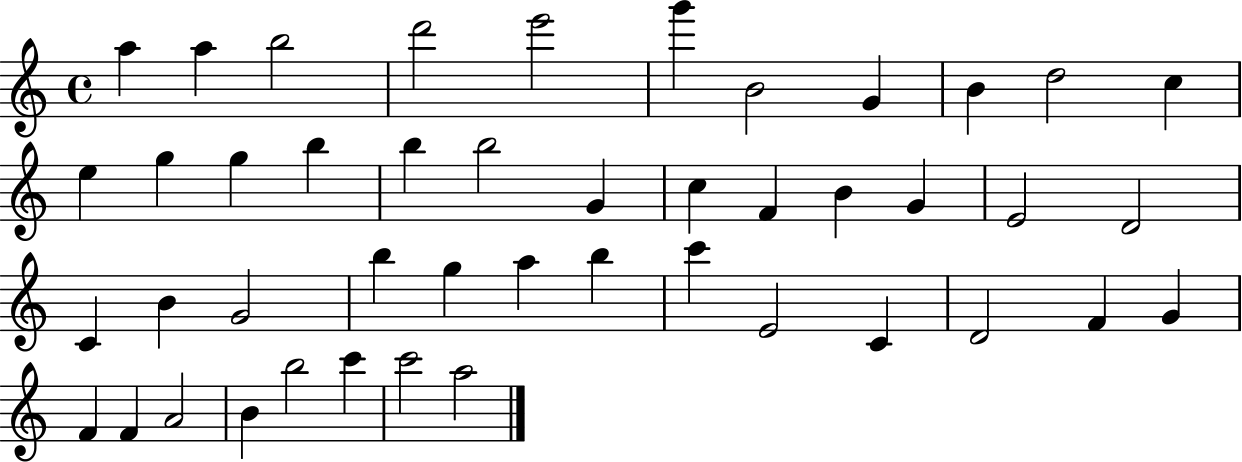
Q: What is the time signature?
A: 4/4